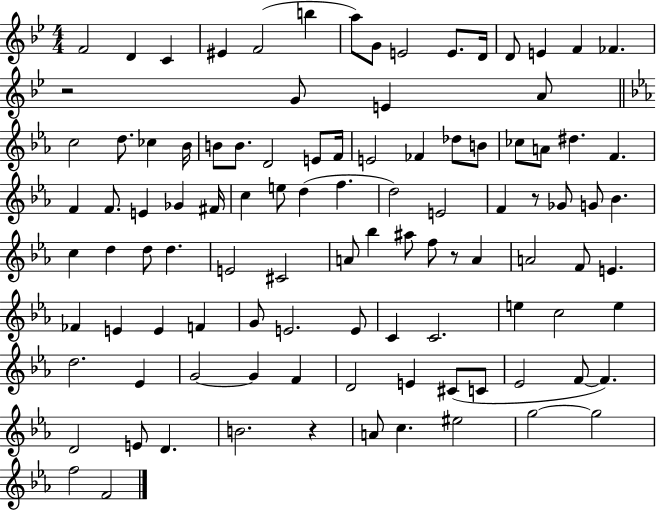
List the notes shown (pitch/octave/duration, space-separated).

F4/h D4/q C4/q E#4/q F4/h B5/q A5/e G4/e E4/h E4/e. D4/s D4/e E4/q F4/q Fb4/q. R/h G4/e E4/q A4/e C5/h D5/e. Cb5/q Bb4/s B4/e B4/e. D4/h E4/e F4/s E4/h Fb4/q Db5/e B4/e Cb5/e A4/e D#5/q. F4/q. F4/q F4/e. E4/q Gb4/q F#4/s C5/q E5/e D5/q F5/q. D5/h E4/h F4/q R/e Gb4/e G4/e Bb4/q. C5/q D5/q D5/e D5/q. E4/h C#4/h A4/e Bb5/q A#5/e F5/e R/e A4/q A4/h F4/e E4/q. Fb4/q E4/q E4/q F4/q G4/e E4/h. E4/e C4/q C4/h. E5/q C5/h E5/q D5/h. Eb4/q G4/h G4/q F4/q D4/h E4/q C#4/e C4/e Eb4/h F4/e F4/q. D4/h E4/e D4/q. B4/h. R/q A4/e C5/q. E#5/h G5/h G5/h F5/h F4/h